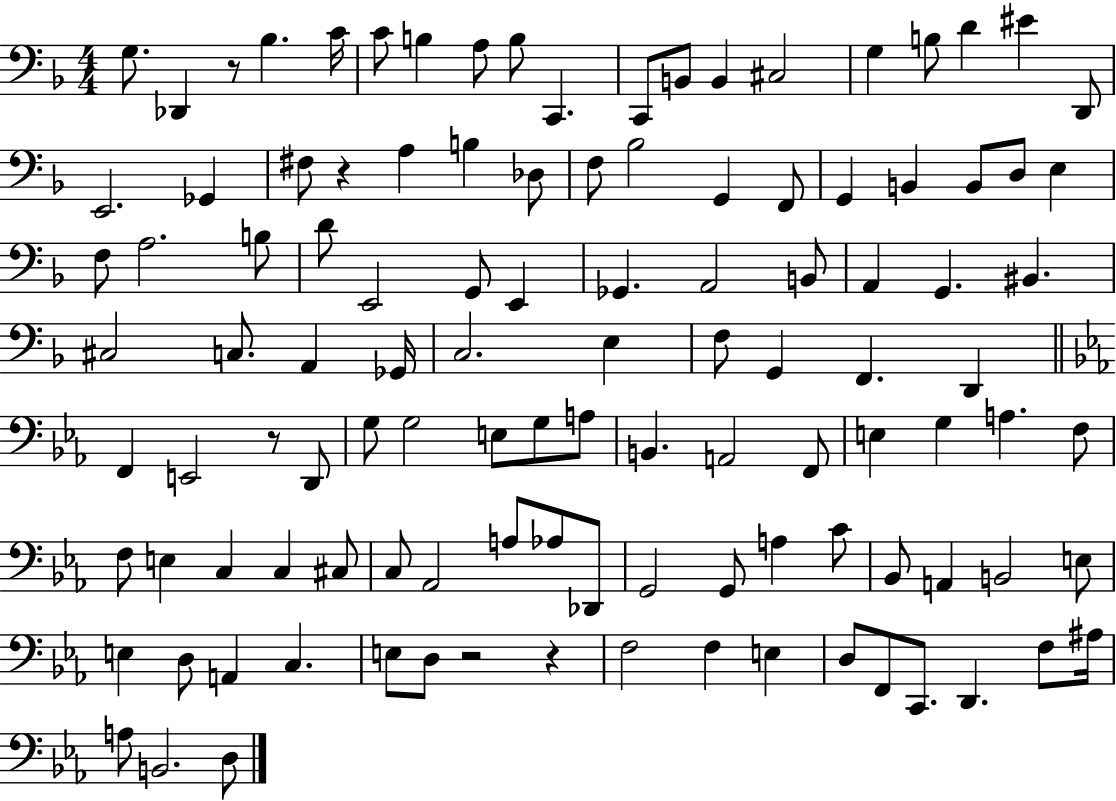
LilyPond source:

{
  \clef bass
  \numericTimeSignature
  \time 4/4
  \key f \major
  g8. des,4 r8 bes4. c'16 | c'8 b4 a8 b8 c,4. | c,8 b,8 b,4 cis2 | g4 b8 d'4 eis'4 d,8 | \break e,2. ges,4 | fis8 r4 a4 b4 des8 | f8 bes2 g,4 f,8 | g,4 b,4 b,8 d8 e4 | \break f8 a2. b8 | d'8 e,2 g,8 e,4 | ges,4. a,2 b,8 | a,4 g,4. bis,4. | \break cis2 c8. a,4 ges,16 | c2. e4 | f8 g,4 f,4. d,4 | \bar "||" \break \key c \minor f,4 e,2 r8 d,8 | g8 g2 e8 g8 a8 | b,4. a,2 f,8 | e4 g4 a4. f8 | \break f8 e4 c4 c4 cis8 | c8 aes,2 a8 aes8 des,8 | g,2 g,8 a4 c'8 | bes,8 a,4 b,2 e8 | \break e4 d8 a,4 c4. | e8 d8 r2 r4 | f2 f4 e4 | d8 f,8 c,8. d,4. f8 ais16 | \break a8 b,2. d8 | \bar "|."
}